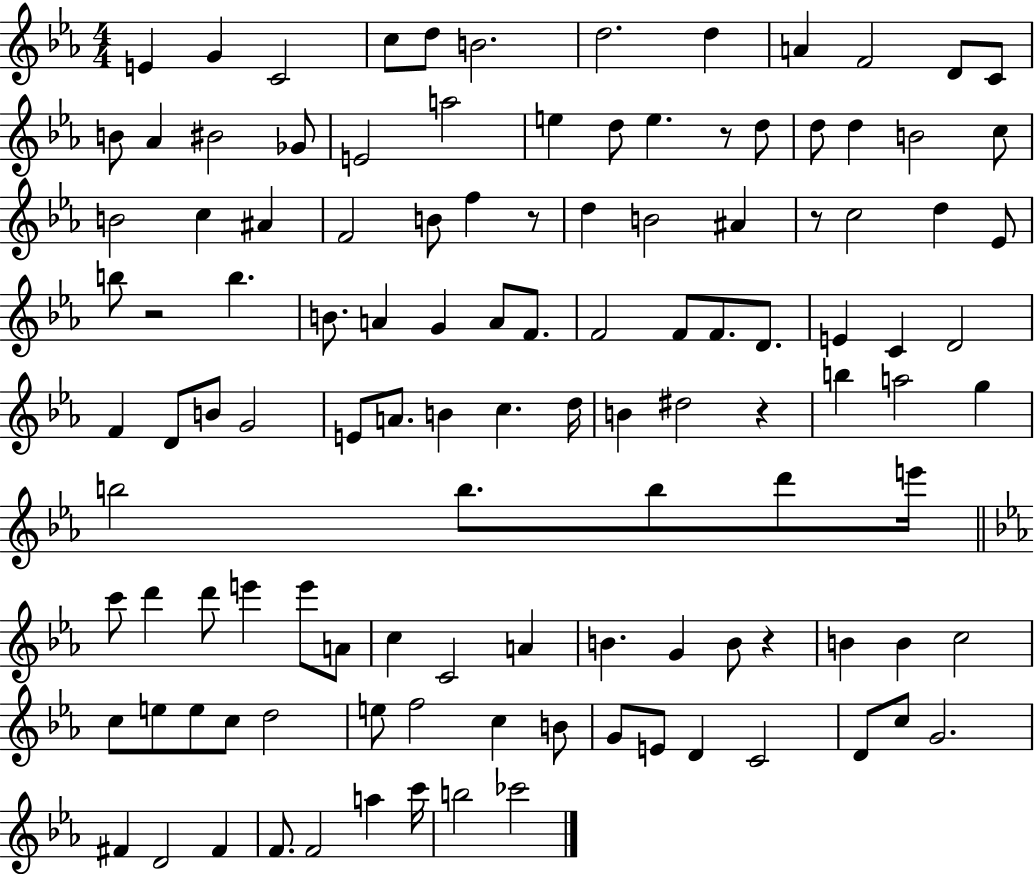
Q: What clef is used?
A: treble